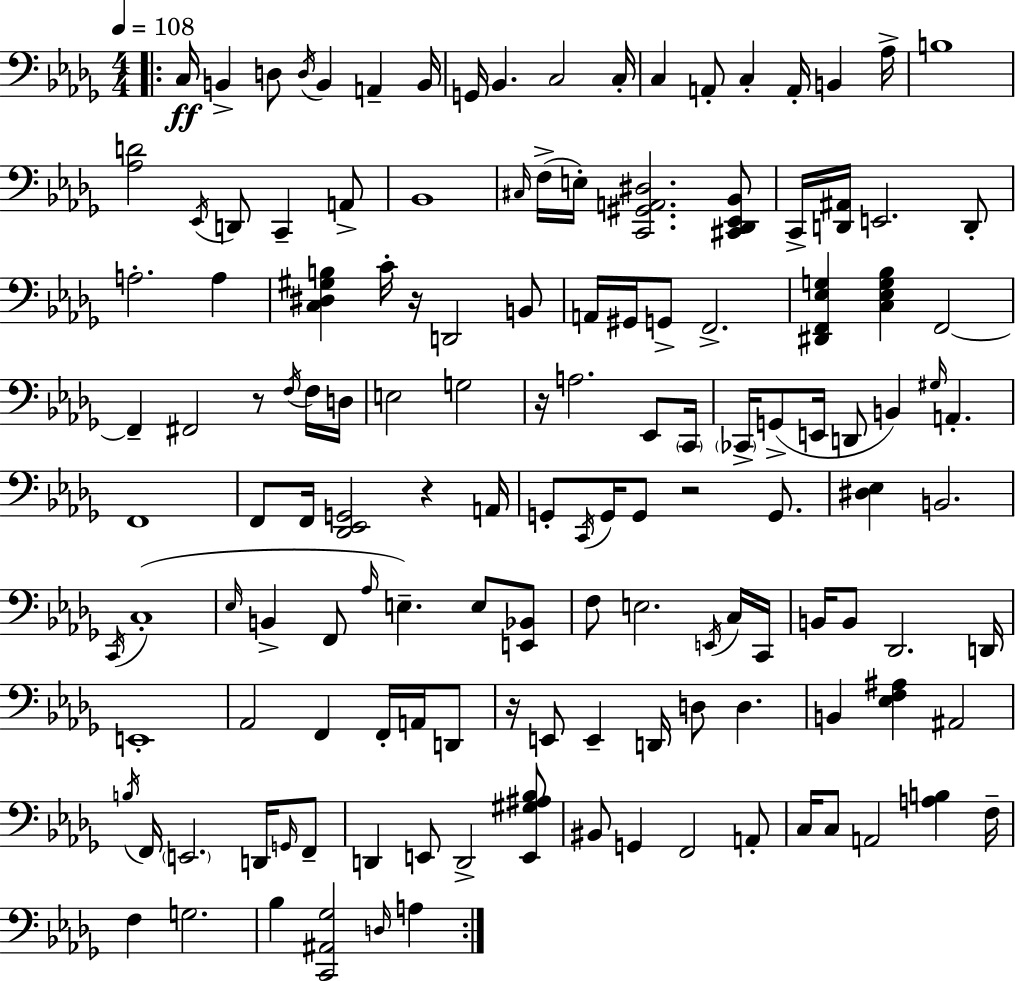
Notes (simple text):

C3/s B2/q D3/e {D3/s} B2/q A2/q B2/s G2/s Bb2/q. C3/h C3/s C3/q A2/e C3/q A2/s B2/q Ab3/s B3/w [Ab3,D4]/h {Eb2/s} D2/e C2/q A2/e Bb2/w {C#3/s} F3/s E3/s [C2,G#2,A2,D#3]/h. [C#2,Db2,Eb2,Bb2]/e C2/s [D2,A#2]/s E2/h. D2/e A3/h. A3/q [C3,D#3,G#3,B3]/q C4/s R/s D2/h B2/e A2/s G#2/s G2/e F2/h. [D#2,F2,Eb3,G3]/q [C3,Eb3,G3,Bb3]/q F2/h F2/q F#2/h R/e {F3/s} F3/s D3/s E3/h G3/h R/s A3/h. Eb2/e C2/s Cb2/s G2/e E2/s D2/e B2/q {G#3/s} A2/q. F2/w F2/e F2/s [Db2,Eb2,G2]/h R/q A2/s G2/e {C2/s} G2/s G2/e R/h G2/e. [D#3,Eb3]/q B2/h. {C2/s} C3/w {Eb3/s} B2/q F2/e {Ab3/s} E3/q. E3/e [E2,Bb2]/e F3/e E3/h. {E2/s} C3/s C2/s B2/s B2/e Db2/h. D2/s E2/w Ab2/h F2/q F2/s A2/s D2/e R/s E2/e E2/q D2/s D3/e D3/q. B2/q [Eb3,F3,A#3]/q A#2/h {B3/s} F2/s E2/h. D2/s {G2/s} F2/e D2/q E2/e D2/h [E2,G#3,A#3,Bb3]/e B#2/e G2/q F2/h A2/e C3/s C3/e A2/h [A3,B3]/q F3/s F3/q G3/h. Bb3/q [C2,A#2,Gb3]/h {D3/s} A3/q